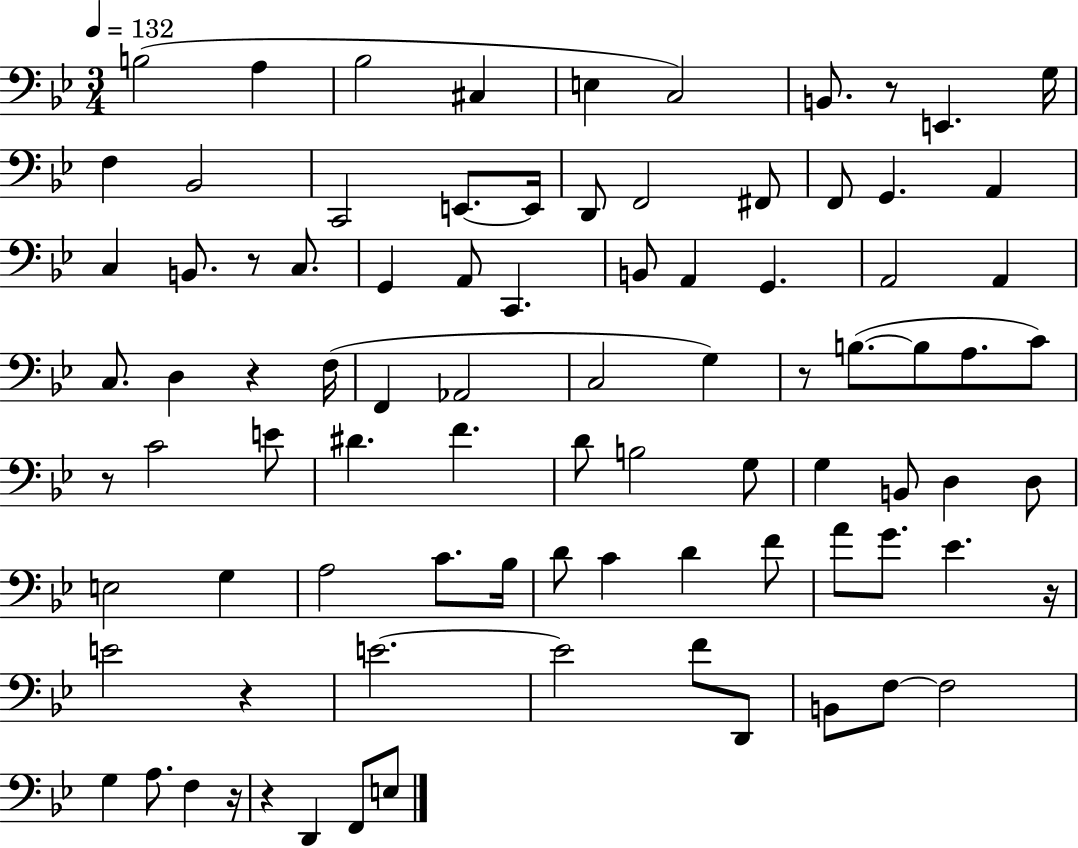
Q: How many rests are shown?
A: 9